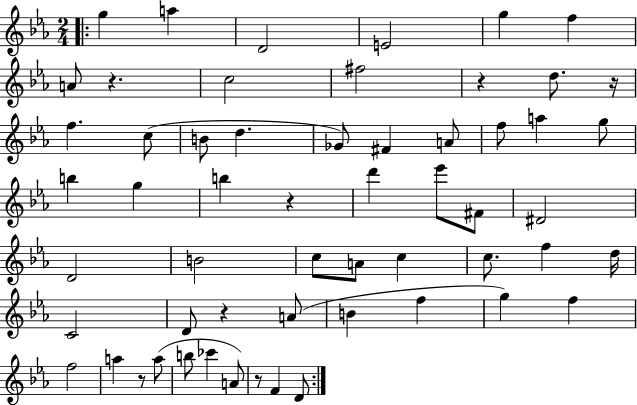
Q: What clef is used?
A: treble